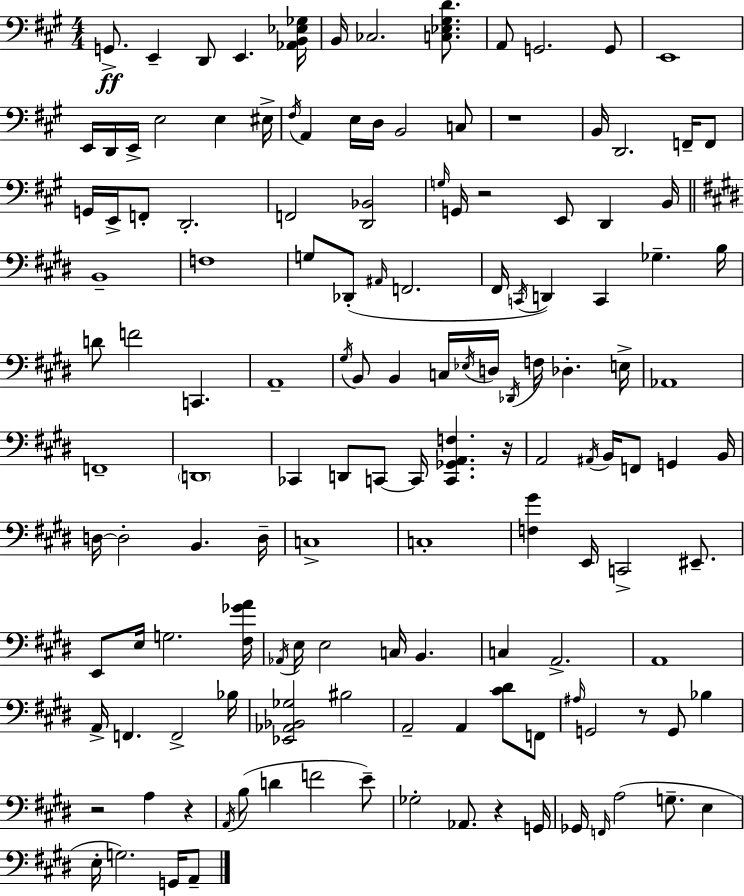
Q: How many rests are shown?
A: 7